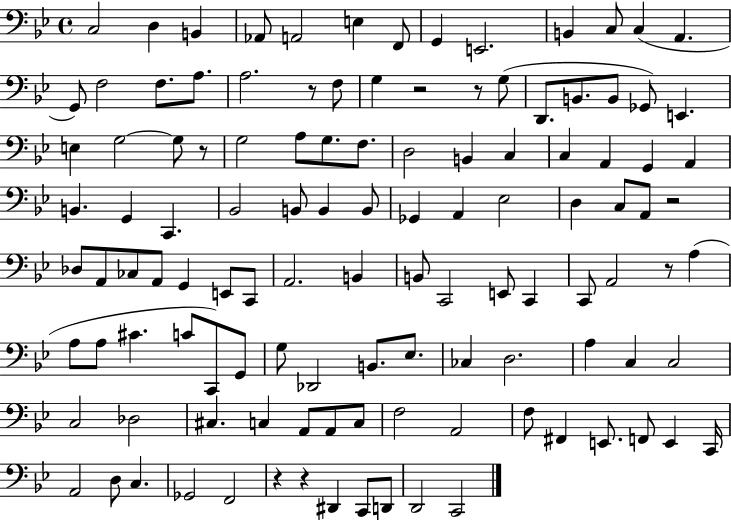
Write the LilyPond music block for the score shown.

{
  \clef bass
  \time 4/4
  \defaultTimeSignature
  \key bes \major
  c2 d4 b,4 | aes,8 a,2 e4 f,8 | g,4 e,2. | b,4 c8 c4( a,4. | \break g,8) f2 f8. a8. | a2. r8 f8 | g4 r2 r8 g8( | d,8. b,8. b,8 ges,8) e,4. | \break e4 g2~ g8 r8 | g2 a8 g8. f8. | d2 b,4 c4 | c4 a,4 g,4 a,4 | \break b,4. g,4 c,4. | bes,2 b,8 b,4 b,8 | ges,4 a,4 ees2 | d4 c8 a,8 r2 | \break des8 a,8 ces8 a,8 g,4 e,8 c,8 | a,2. b,4 | b,8 c,2 e,8 c,4 | c,8 a,2 r8 a4( | \break a8 a8 cis'4. c'8 c,8) g,8 | g8 des,2 b,8. ees8. | ces4 d2. | a4 c4 c2 | \break c2 des2 | cis4. c4 a,8 a,8 c8 | f2 a,2 | f8 fis,4 e,8. f,8 e,4 c,16 | \break a,2 d8 c4. | ges,2 f,2 | r4 r4 dis,4 c,8 d,8 | d,2 c,2 | \break \bar "|."
}